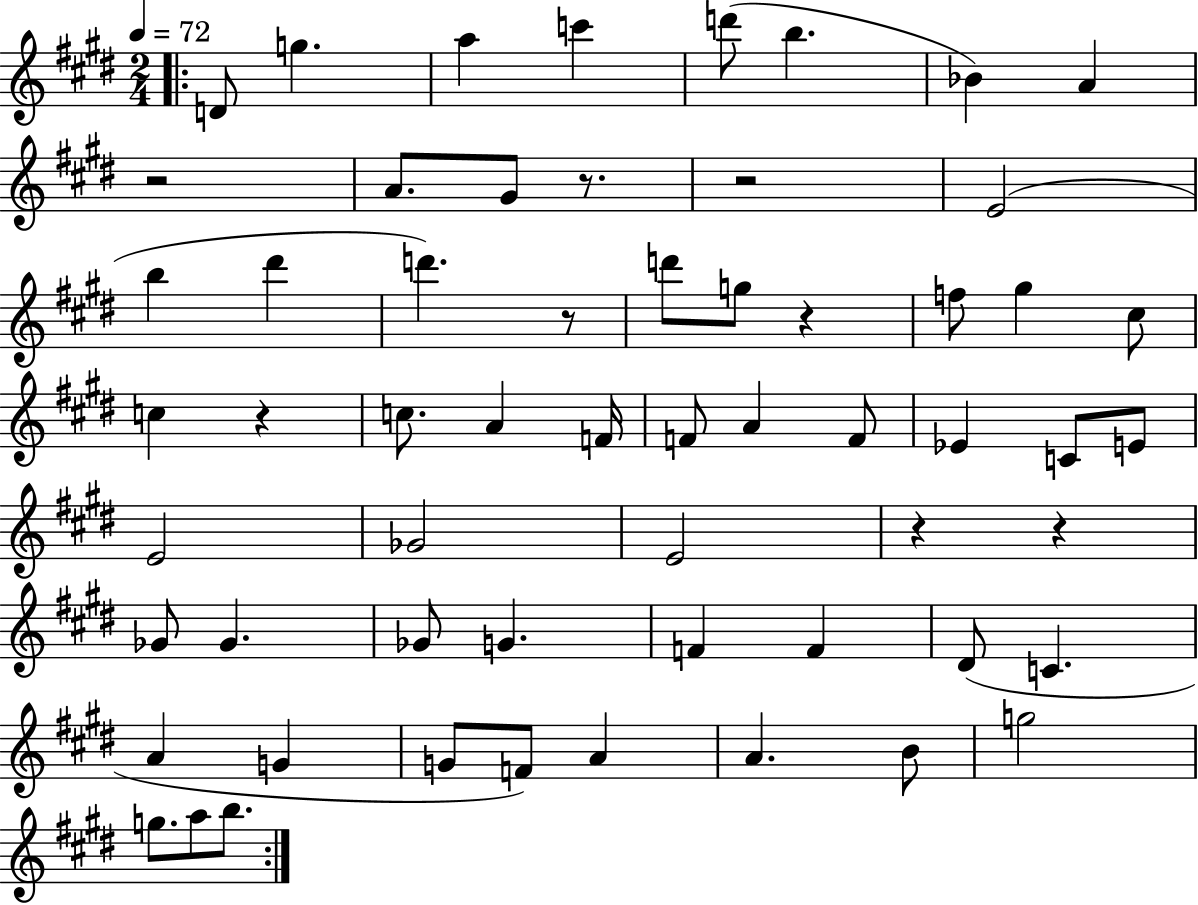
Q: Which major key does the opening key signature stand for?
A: E major